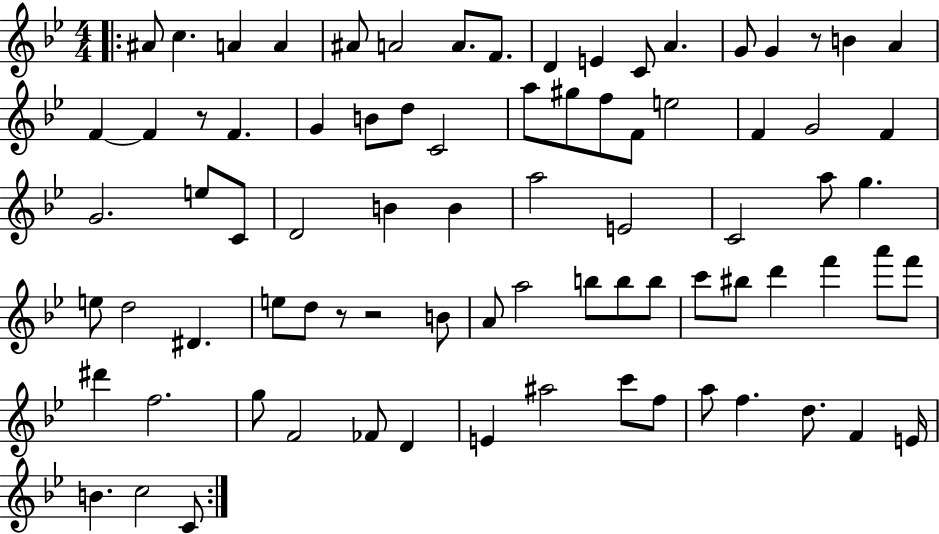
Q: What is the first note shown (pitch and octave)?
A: A#4